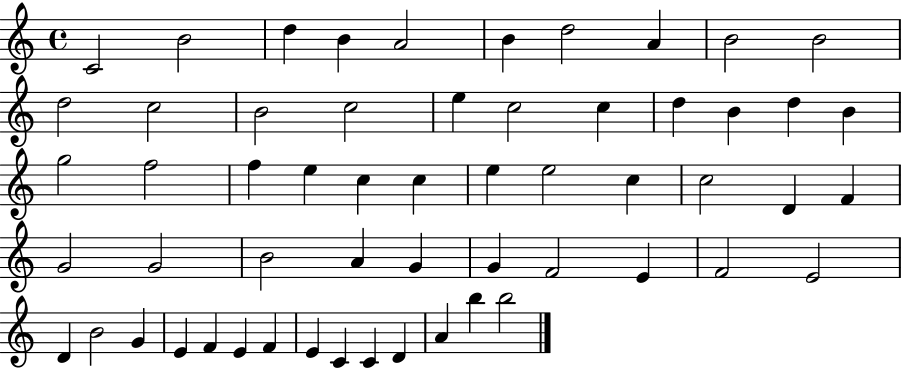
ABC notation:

X:1
T:
M:C
L:1/8
K:C
C4 B4 | d2 B2 A4 | B2 d4 A2 | B4 B4 |
d4 c4 | B4 c4 | e2 c4 c2 | d2 B2 d2 B2 |
g4 f4 | f2 e2 c2 c2 | e2 e4 c2 | c4 D2 F2 |
G4 G4 | B4 A2 G2 | G2 F4 E2 | F4 E4 |
D2 B4 G2 | E2 F2 E2 F2 | E2 C2 C2 D2 | A2 b2 b4 |]